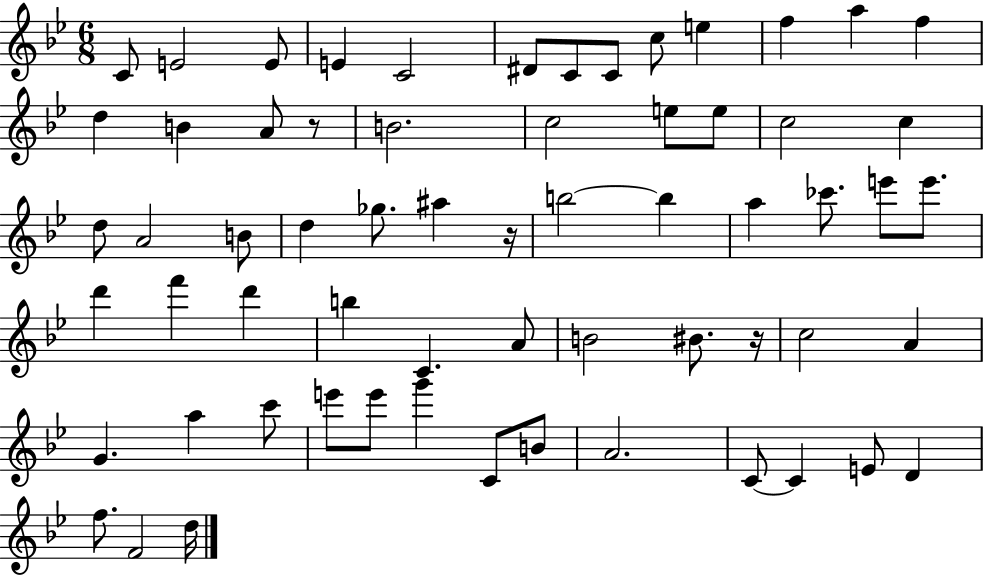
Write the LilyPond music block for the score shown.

{
  \clef treble
  \numericTimeSignature
  \time 6/8
  \key bes \major
  c'8 e'2 e'8 | e'4 c'2 | dis'8 c'8 c'8 c''8 e''4 | f''4 a''4 f''4 | \break d''4 b'4 a'8 r8 | b'2. | c''2 e''8 e''8 | c''2 c''4 | \break d''8 a'2 b'8 | d''4 ges''8. ais''4 r16 | b''2~ b''4 | a''4 ces'''8. e'''8 e'''8. | \break d'''4 f'''4 d'''4 | b''4 c'4. a'8 | b'2 bis'8. r16 | c''2 a'4 | \break g'4. a''4 c'''8 | e'''8 e'''8 g'''4 c'8 b'8 | a'2. | c'8~ c'4 e'8 d'4 | \break f''8. f'2 d''16 | \bar "|."
}